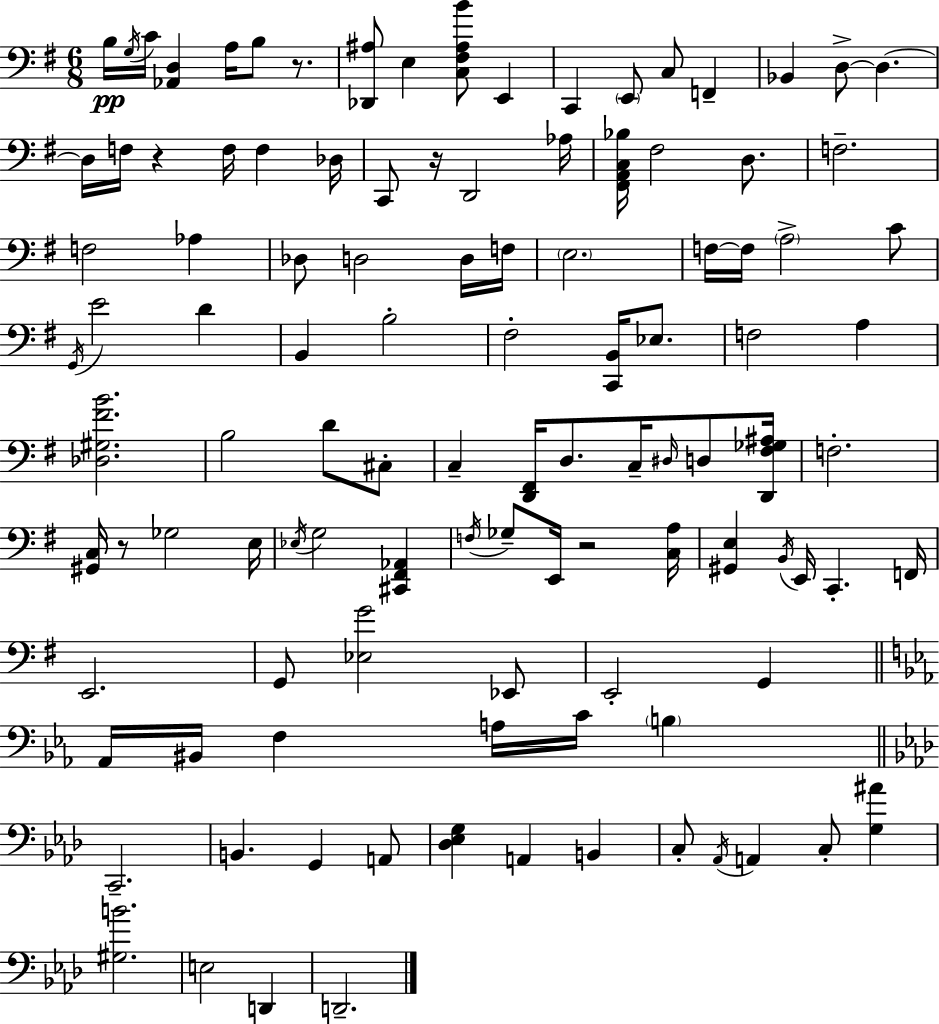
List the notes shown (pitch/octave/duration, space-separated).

B3/s {G3/s} C4/s [Ab2,D3]/q A3/s B3/e R/e. [Db2,A#3]/e E3/q [C3,F#3,A#3,B4]/e E2/q C2/q E2/e C3/e F2/q Bb2/q D3/e D3/q. D3/s F3/s R/q F3/s F3/q Db3/s C2/e R/s D2/h Ab3/s [F#2,A2,C3,Bb3]/s F#3/h D3/e. F3/h. F3/h Ab3/q Db3/e D3/h D3/s F3/s E3/h. F3/s F3/s A3/h C4/e {G2/s} E4/h D4/q B2/q B3/h F#3/h [C2,B2]/s Eb3/e. F3/h A3/q [Db3,G#3,F#4,B4]/h. B3/h D4/e C#3/e C3/q [D2,F#2]/s D3/e. C3/s {D#3/s} D3/e [D2,F#3,Gb3,A#3]/s F3/h. [G#2,C3]/s R/e Gb3/h E3/s {Eb3/s} G3/h [C#2,F#2,Ab2]/q {F3/s} Gb3/e E2/s R/h [C3,A3]/s [G#2,E3]/q {B2/s} E2/s C2/q. F2/s E2/h. G2/e [Eb3,G4]/h Eb2/e E2/h G2/q Ab2/s B#2/s F3/q A3/s C4/s B3/q C2/h. B2/q. G2/q A2/e [Db3,Eb3,G3]/q A2/q B2/q C3/e {Ab2/s} A2/q C3/e [G3,A#4]/q [G#3,B4]/h. E3/h D2/q D2/h.